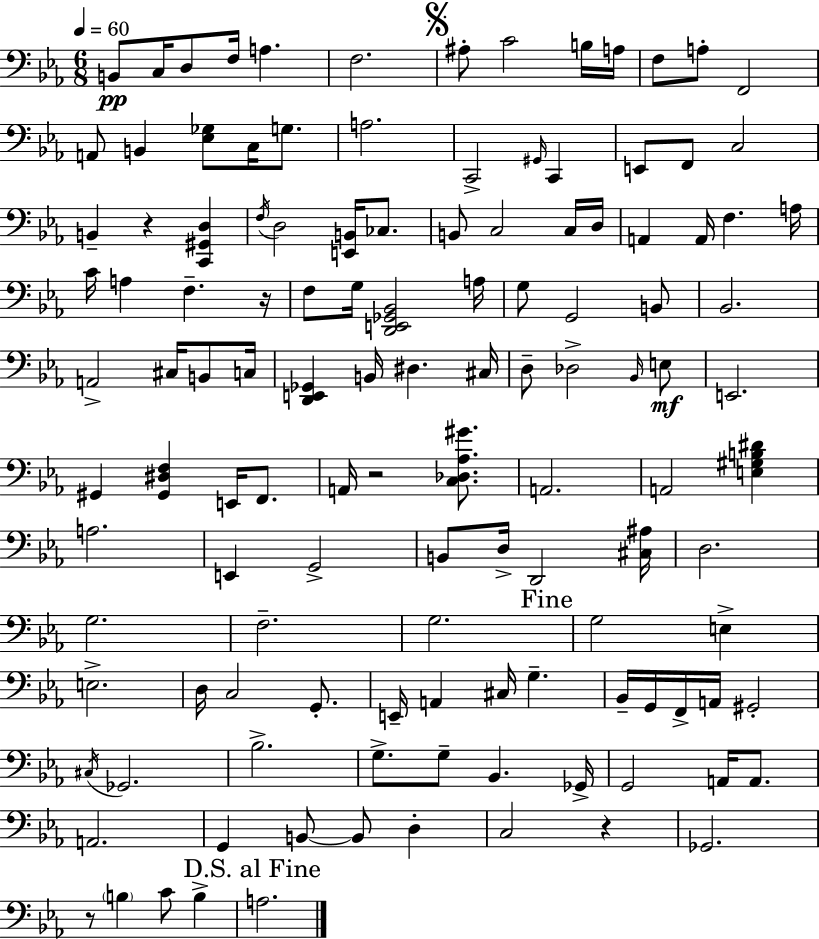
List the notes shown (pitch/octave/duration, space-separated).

B2/e C3/s D3/e F3/s A3/q. F3/h. A#3/e C4/h B3/s A3/s F3/e A3/e F2/h A2/e B2/q [Eb3,Gb3]/e C3/s G3/e. A3/h. C2/h {G#2/s} C2/q E2/e F2/e C3/h B2/q R/q [C2,G#2,D3]/q {F3/s} D3/h [E2,B2]/s Cb3/e. B2/e C3/h C3/s D3/s A2/q A2/s F3/q. A3/s C4/s A3/q F3/q. R/s F3/e G3/s [D2,E2,Gb2,Bb2]/h A3/s G3/e G2/h B2/e Bb2/h. A2/h C#3/s B2/e C3/s [D2,E2,Gb2]/q B2/s D#3/q. C#3/s D3/e Db3/h {Bb2/s} E3/e E2/h. G#2/q [G#2,D#3,F3]/q E2/s F2/e. A2/s R/h [C3,Db3,Ab3,G#4]/e. A2/h. A2/h [E3,G#3,B3,D#4]/q A3/h. E2/q G2/h B2/e D3/s D2/h [C#3,A#3]/s D3/h. G3/h. F3/h. G3/h. G3/h E3/q E3/h. D3/s C3/h G2/e. E2/s A2/q C#3/s G3/q. Bb2/s G2/s F2/s A2/s G#2/h {C#3/s} Gb2/h. Bb3/h. G3/e. G3/e Bb2/q. Gb2/s G2/h A2/s A2/e. A2/h. G2/q B2/e B2/e D3/q C3/h R/q Gb2/h. R/e B3/q C4/e B3/q A3/h.